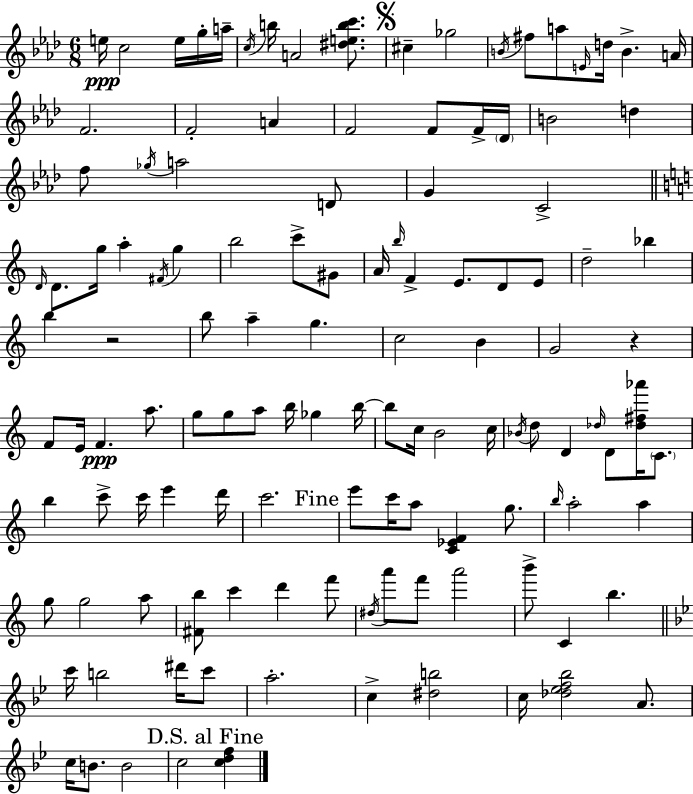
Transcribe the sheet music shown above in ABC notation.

X:1
T:
M:6/8
L:1/8
K:Ab
!ppp!=e/2 c4 =e/2 .g/2 !tenuto!=a/2 | {/c/2} =b/2 =A4 [^d=e=bc']3/2 !segno!| !tenuto!^c2 _g4 | {/=B/2} ^f =a {=E/2} =d/2 !accent!=B3 =A/2 |
F6 | .F4 =A2 | F4 F !accent!F/2 D/2 | =B4 =d2 |
f {/_g/2} =a4 =D | G2 !accent!C4 ||
K:C
{D/2} D3/2 g/2 .a2 {/^F/2} g2 | b4 !accent!c' ^G | A/2 {b/2} !accent!F2 E3/2 D E | !tenuto!d4 _b2 |
b2 z4 | b !tenuto!a2 g3 | c4 B2 | G4 z2 |
F E/2 !ppp!F3 a3/2 | g g a b/2 _g2 b/2- | b c/2 B4 c/2 | {/_B/2} d D2 {_d/2} =D [_d^f_a']/2 C3/2 |
b2 !accent!c' c'/2 e'2 d'/2 | c'6 "^Fine"| e' c'/2 a [C_EF]2 g3/2 | {b/2} .a4 a2 |
g g4 a | [^Fb] c'2 d'2 =f' | {/^d/2} a' f' a'4 | !accent!b' C2 b3 ||
K:Bb
c'/2 =b4 ^d'/2 c' | .a6 | !accent!c2 [^d=b]4 | c/2 [_defb]4 A3/2 |
c/2 =B3/2 =B4 | c4 [cdf]2 "^D.S. al Fine"|]